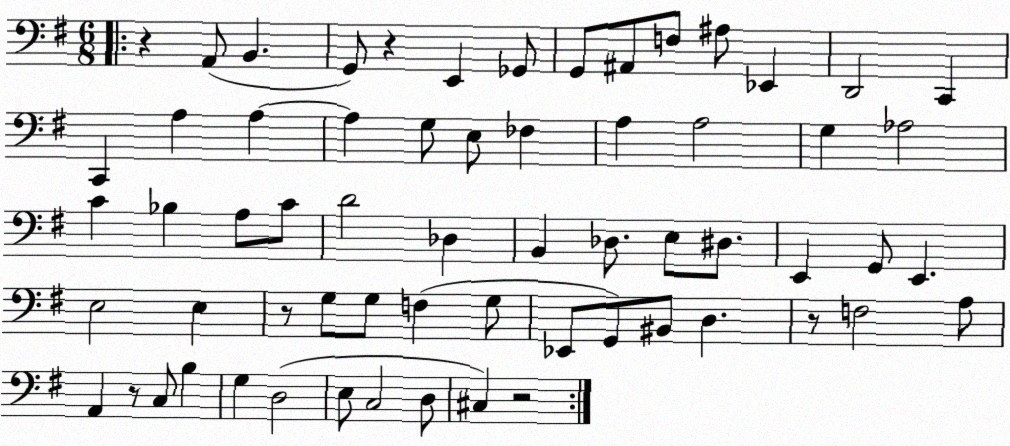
X:1
T:
M:6/8
L:1/8
K:G clef=bass
|: z2 (A,, B,,3 | G,,) z2 E,,2 _G,, | G,, ^A,, =F, ^A, _E,,2 | D,,4 C,,2 |
C,,2 A,2 A,2- | A,2 G, E, _F,2 | A,2 A,4 | G,2 _A,4 |
C2 _B,2 A, C | D4 _D,2 | B,,2 _D,3/2 E, ^D,3/2 | E,,2 G,, E,,3 |
E,4 E,2 | z G, G, (=F,2 G, | _E,, G,,) ^B,, D,3 | z =F,4 A, |
A,,2 z C, B,2 | G,2 (D,4 | E, C,4 D, | ^C,2) z4 :|